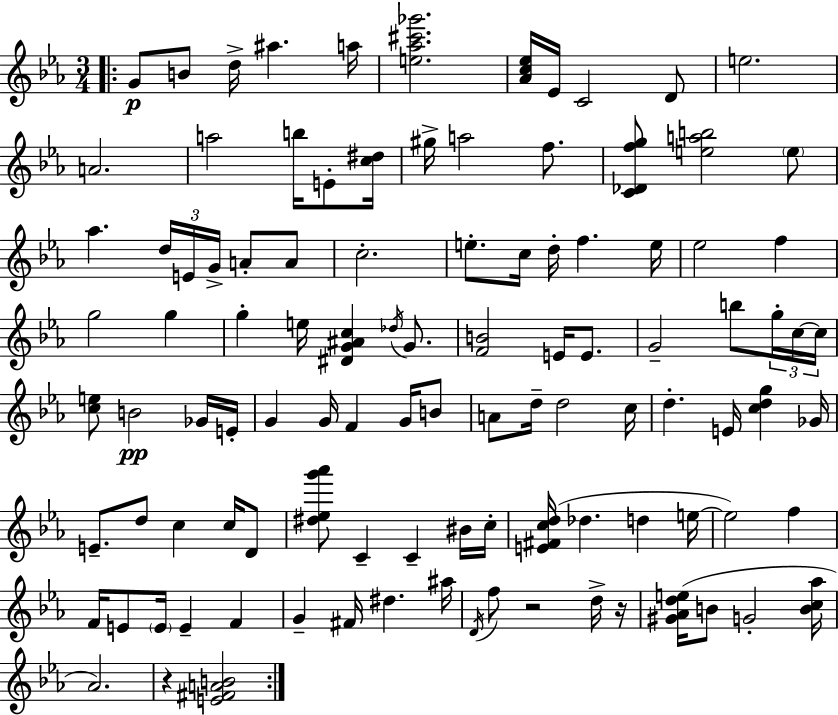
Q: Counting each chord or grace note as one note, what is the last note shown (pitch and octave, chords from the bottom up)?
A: [E4,F#4,A4,B4]